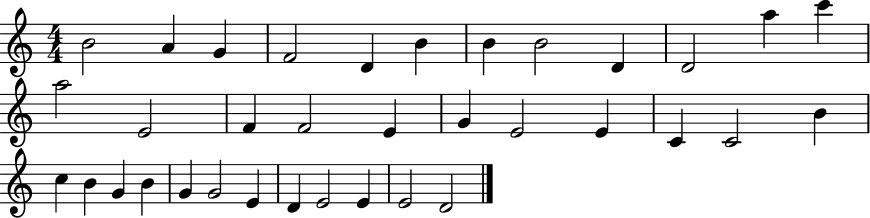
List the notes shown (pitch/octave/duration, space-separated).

B4/h A4/q G4/q F4/h D4/q B4/q B4/q B4/h D4/q D4/h A5/q C6/q A5/h E4/h F4/q F4/h E4/q G4/q E4/h E4/q C4/q C4/h B4/q C5/q B4/q G4/q B4/q G4/q G4/h E4/q D4/q E4/h E4/q E4/h D4/h